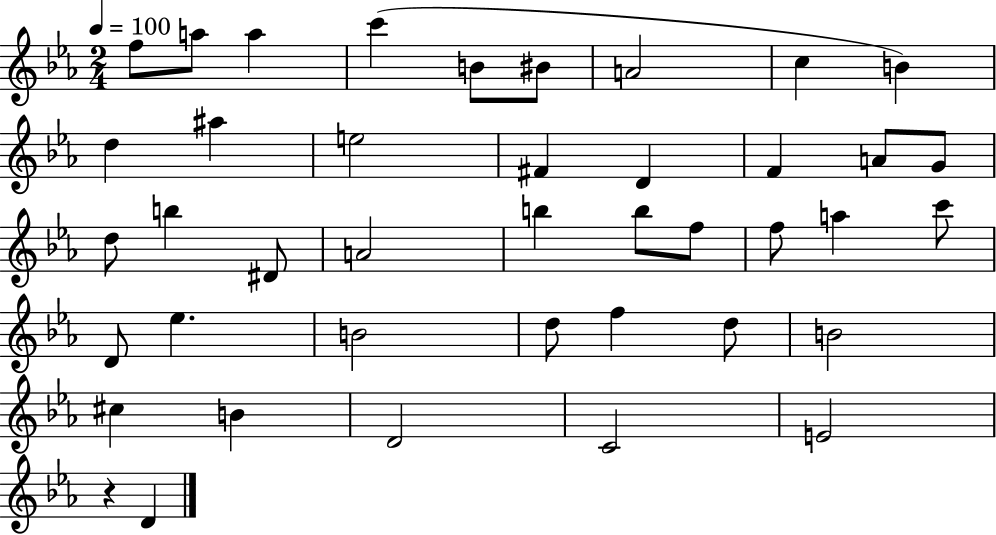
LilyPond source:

{
  \clef treble
  \numericTimeSignature
  \time 2/4
  \key ees \major
  \tempo 4 = 100
  f''8 a''8 a''4 | c'''4( b'8 bis'8 | a'2 | c''4 b'4) | \break d''4 ais''4 | e''2 | fis'4 d'4 | f'4 a'8 g'8 | \break d''8 b''4 dis'8 | a'2 | b''4 b''8 f''8 | f''8 a''4 c'''8 | \break d'8 ees''4. | b'2 | d''8 f''4 d''8 | b'2 | \break cis''4 b'4 | d'2 | c'2 | e'2 | \break r4 d'4 | \bar "|."
}